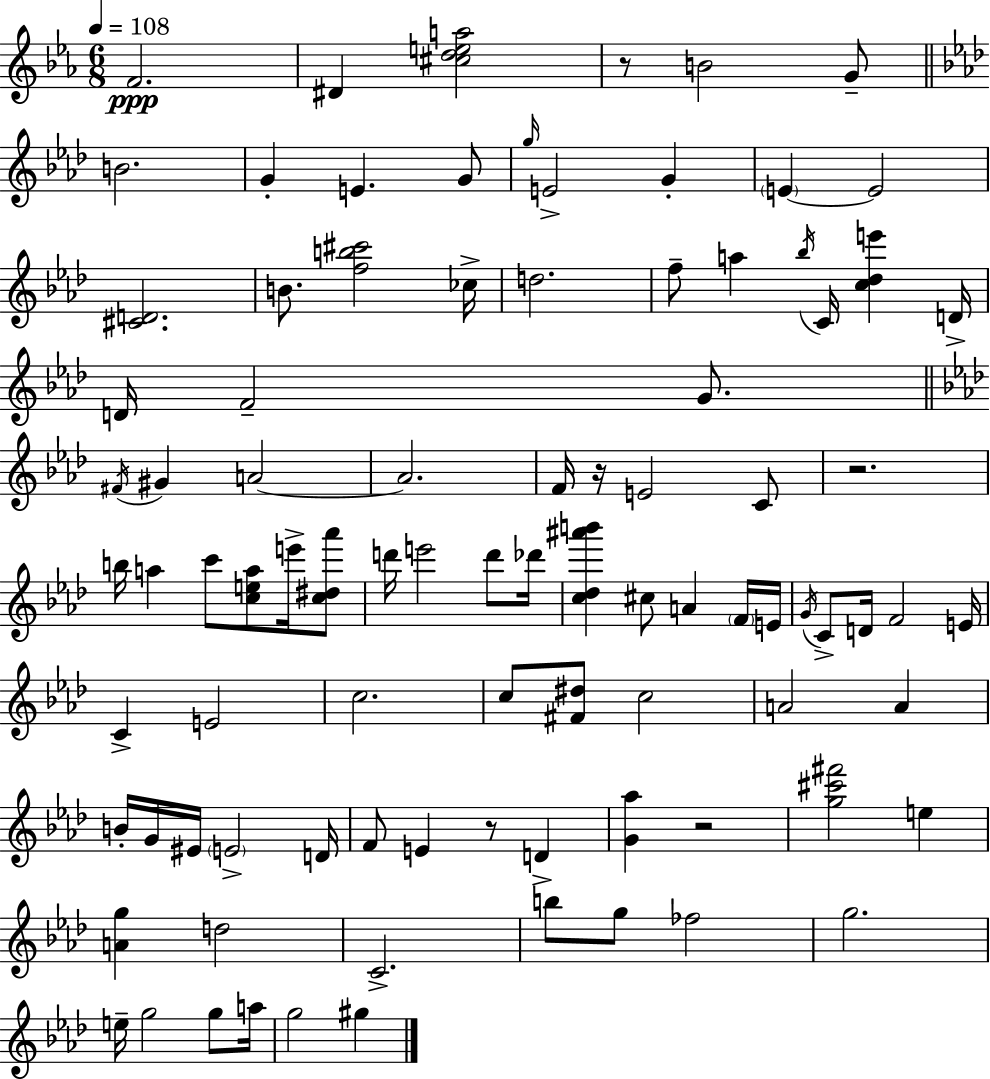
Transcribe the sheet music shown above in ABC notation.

X:1
T:
M:6/8
L:1/8
Q:1/4=108
K:Eb
!ppp!F6 | ^D2 [^c=d=e=a]4 | z =B4 !tenuto!G ||
K:Ab
=B6 | .G2 =E3 G | {g/2} !accent!=E4 .G2 | =E2- =E4 |
[^C=D]6 | =B3/2 [f=b^c']4 !accent!_c/2 | =d6 | !tenuto!f =a2 {/b/2} C/2 [cd=e']2 !accent!=D/2 |
=D/2 !tenuto!F4 G3/2 ||
K:Ab
{/^F/2} ^G2 =A4- | =A6 | F/2 z/2 =E4 C | z6 |
=b/2 =a2 c' [c=e=a] !accent!=e'/2 [c^d_a'] | =d'/2 =e'4 =d' _d'/2 | [cd^a'=b']2 ^c =A2 F/2 =E/2 | {/G/2} !accent!C =D/2 F4 =E/2 |
!accent!C2 =E4 | c6 | c [^F^d] c4 | =A4 =A2 |
.=B/2 G/2 ^E/2 !accent!=E4 =D/2 | F =E2 z !accent!=D2 | [Ga]2 z4 | [g^c'^f']4 =e2 |
[=Ag]2 =d4 | !accent!C6 | =b g _f4 | g6 |
!tenuto!=e/2 g4 g =a/2 | g4 ^g2 |]